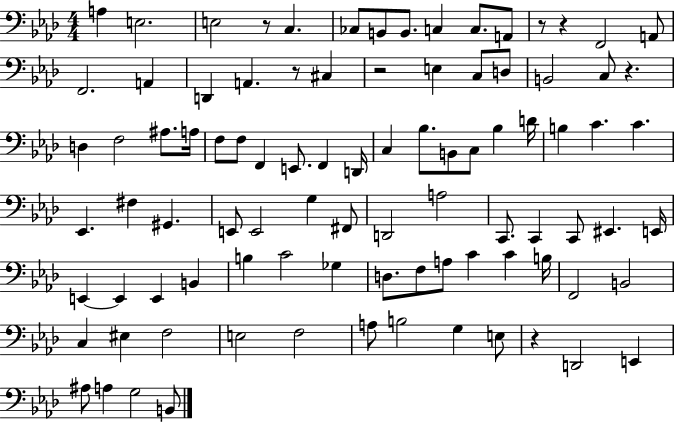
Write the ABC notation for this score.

X:1
T:
M:4/4
L:1/8
K:Ab clef=bass
=A,2 =E,6 | =E,4 z C,3 | _C, =B,, =B,,3/2 =C,2 =C,3/2 =A,, | z z2 F,,4 =A,, |
F,,6 =A,,2 | =D,,2 =A,,3 z ^C,2 | z4 =E,2 C, =D, | =B,,4 C, z3 |
=D,2 F,4 ^A,3/2 =A,/2 | F, F, F,,2 =E,,3/2 F,,2 =D,,/2 | C,2 B,3/2 =B,, C, _B,2 =D/2 | =B,2 C3 C3 |
E,,3 ^F,2 ^G,,3 | =E,, =E,,4 G,2 ^F,, | =D,,4 =A,4 | C,,3/2 C,,2 C,, ^E,,3 =E,,/2 |
=E,,2- =E,,2 =E,,2 =B,,2 | =B,2 C4 _G,2 | =D,3/2 F, =A, C2 C2 =B,/2 | F,,4 =B,,4 |
C,2 ^E,2 F,4 | =E,4 F,4 | =A, =B,4 G,2 =E, | z2 =D,,4 =E,,2 |
^A, =A,2 G,4 =B,, |]